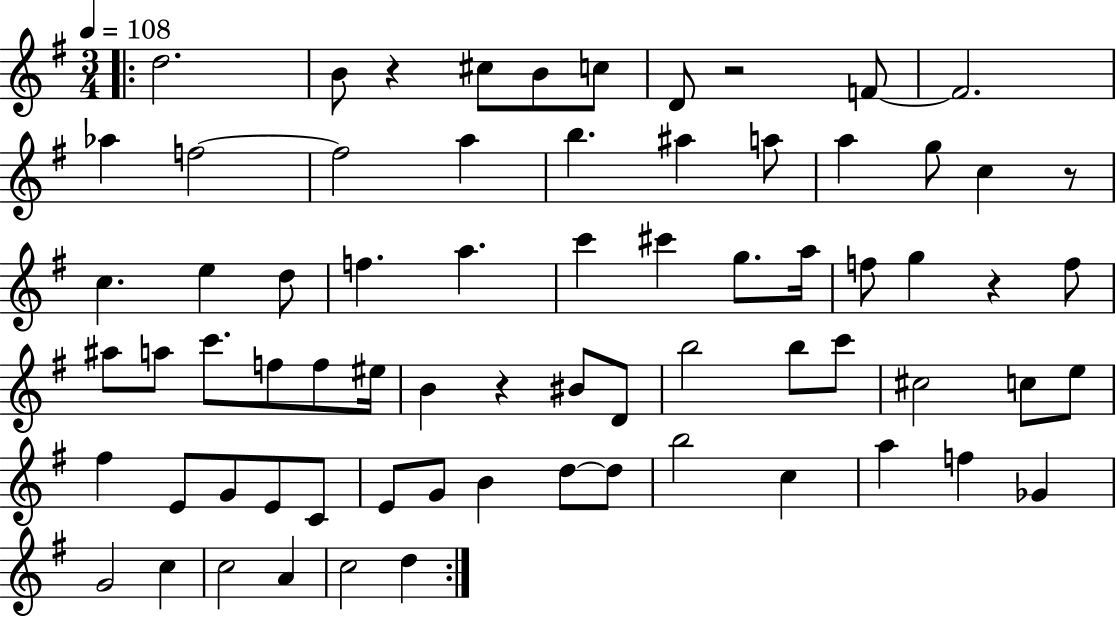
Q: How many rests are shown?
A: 5